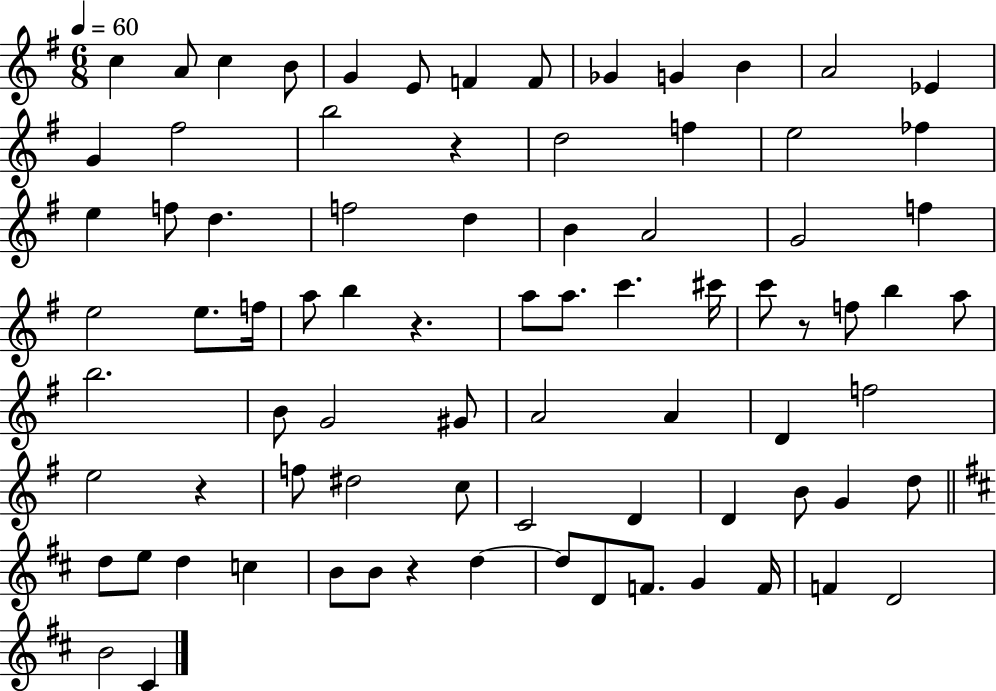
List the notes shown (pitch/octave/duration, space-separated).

C5/q A4/e C5/q B4/e G4/q E4/e F4/q F4/e Gb4/q G4/q B4/q A4/h Eb4/q G4/q F#5/h B5/h R/q D5/h F5/q E5/h Fb5/q E5/q F5/e D5/q. F5/h D5/q B4/q A4/h G4/h F5/q E5/h E5/e. F5/s A5/e B5/q R/q. A5/e A5/e. C6/q. C#6/s C6/e R/e F5/e B5/q A5/e B5/h. B4/e G4/h G#4/e A4/h A4/q D4/q F5/h E5/h R/q F5/e D#5/h C5/e C4/h D4/q D4/q B4/e G4/q D5/e D5/e E5/e D5/q C5/q B4/e B4/e R/q D5/q D5/e D4/e F4/e. G4/q F4/s F4/q D4/h B4/h C#4/q